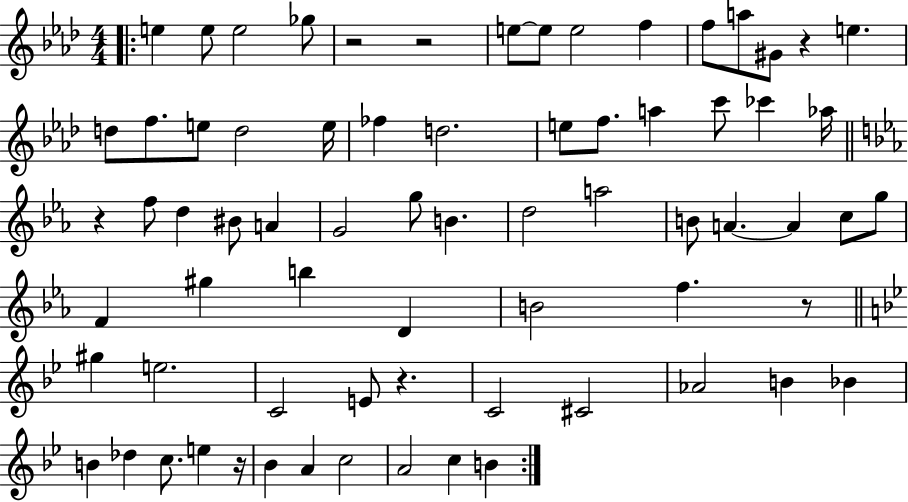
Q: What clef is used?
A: treble